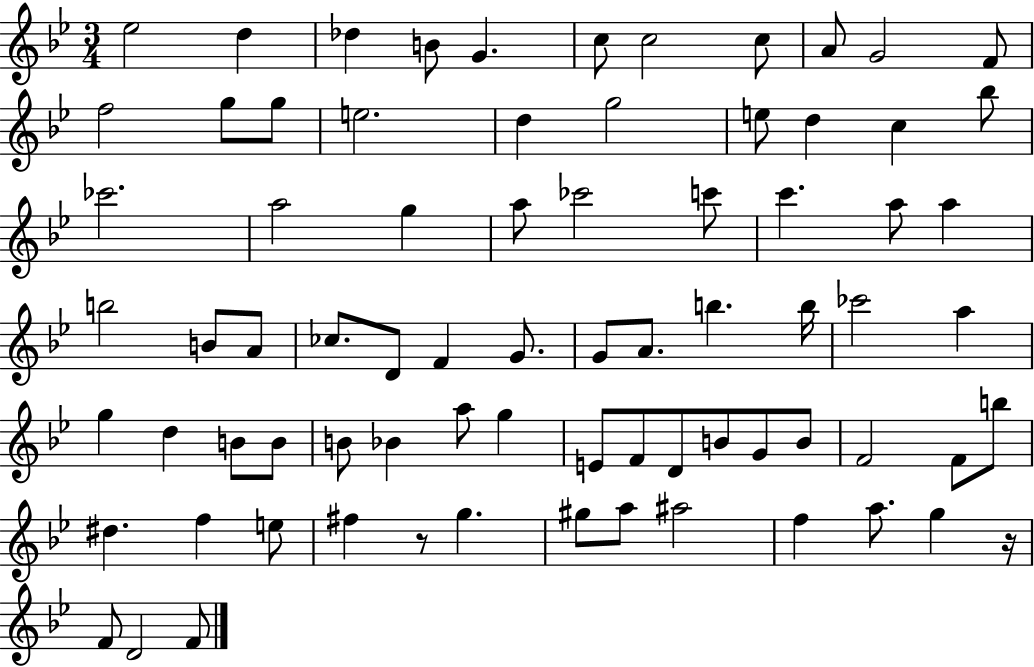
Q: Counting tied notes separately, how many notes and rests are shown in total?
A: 76